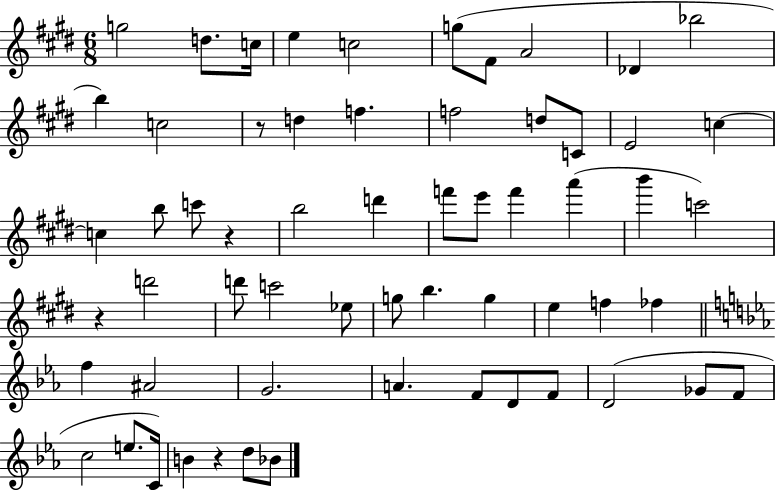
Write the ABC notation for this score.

X:1
T:
M:6/8
L:1/8
K:E
=g4 =d3/2 =c/2 | e2 =c4 | (=g F A4 | _D2 _b4 |
b2) =c4 | z =d2 =f3 | =f4 =d =C | E4 =c2- |
=c2 b =c' z2 | b4 =d'2 | =f' e' =f'2 (a'2 | b'2 =c'4) |
z2 =d'4 | =d' =c'4 _e | =g b3 =g2 | e2 =f2 _f2 ||
K:Eb
f2 ^A4 | G6 | =A3 F D F | (D4 _G F |
c4 =e3/2 C/2) | =B2 z2 d _B |]